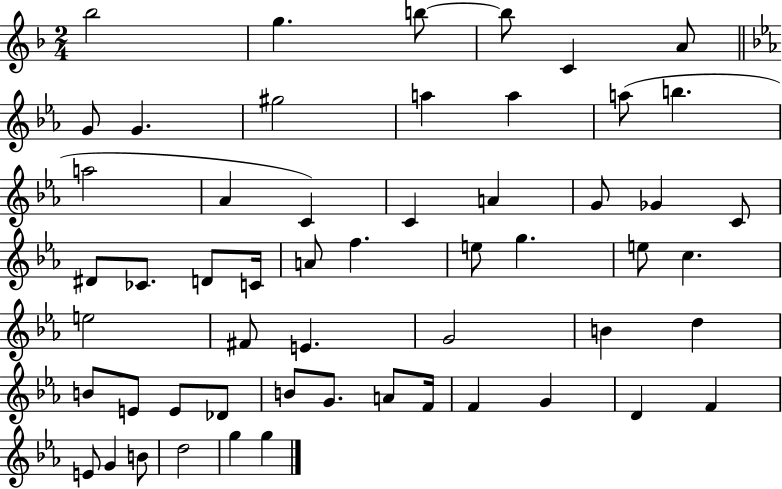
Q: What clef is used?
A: treble